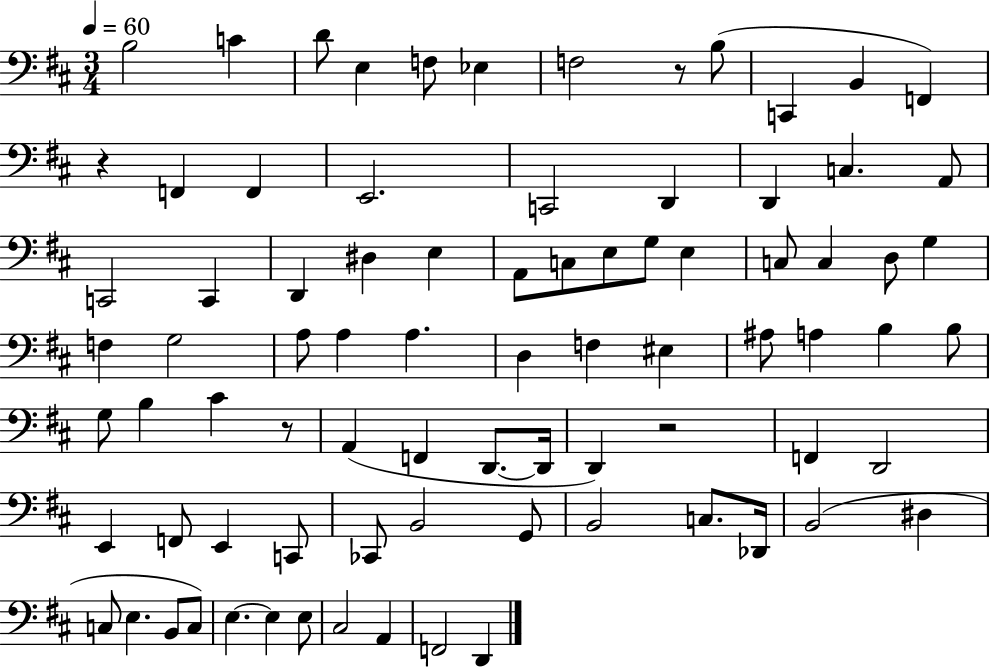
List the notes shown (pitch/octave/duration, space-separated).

B3/h C4/q D4/e E3/q F3/e Eb3/q F3/h R/e B3/e C2/q B2/q F2/q R/q F2/q F2/q E2/h. C2/h D2/q D2/q C3/q. A2/e C2/h C2/q D2/q D#3/q E3/q A2/e C3/e E3/e G3/e E3/q C3/e C3/q D3/e G3/q F3/q G3/h A3/e A3/q A3/q. D3/q F3/q E#3/q A#3/e A3/q B3/q B3/e G3/e B3/q C#4/q R/e A2/q F2/q D2/e. D2/s D2/q R/h F2/q D2/h E2/q F2/e E2/q C2/e Cb2/e B2/h G2/e B2/h C3/e. Db2/s B2/h D#3/q C3/e E3/q. B2/e C3/e E3/q. E3/q E3/e C#3/h A2/q F2/h D2/q